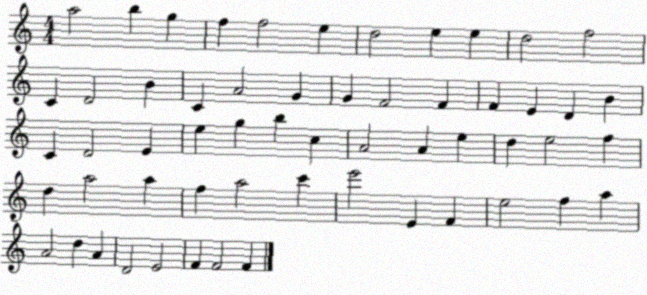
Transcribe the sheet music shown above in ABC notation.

X:1
T:
M:4/4
L:1/8
K:C
a4 b2 g2 | f2 f4 e2 | d4 e2 e2 | d4 f4 |
C2 D4 B2 | C2 A4 G2 | G2 F4 F2 | F2 E2 D2 B2 |
C2 D4 E2 | e2 g2 b2 c2 | A4 A2 e2 | d2 e4 f2 |
d2 a4 a2 | f2 a4 c'2 | e'4 E2 F2 | e4 f2 a2 |
A4 d2 A2 | D4 E4 | F2 F4 F2 |]